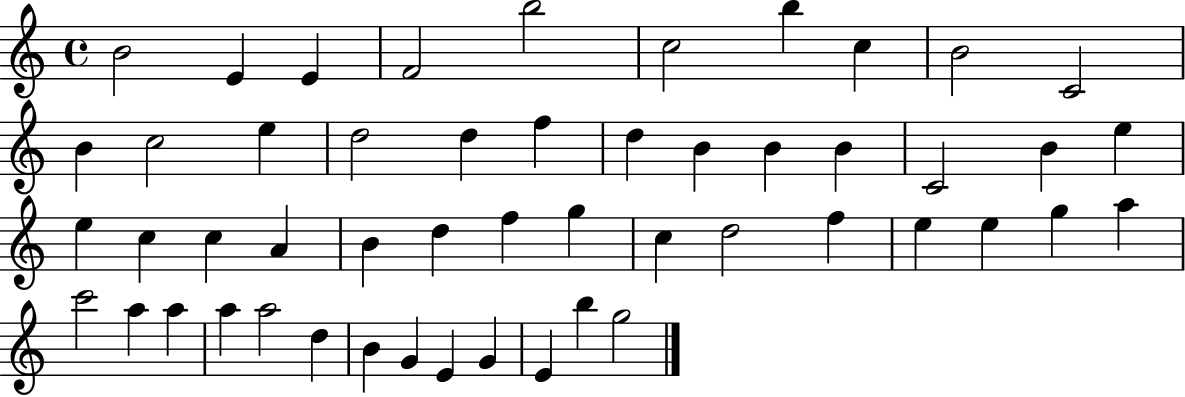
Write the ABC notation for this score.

X:1
T:
M:C
L:1/8
K:C
B4 E2 E2 | F4 b4 | c4 b2 c2 | B4 C4 |
B2 c4 e2 | d4 d2 f2 | d2 B2 B2 B2 | C4 B2 e2 |
e2 c2 c2 A2 | B2 d2 f2 g2 | c2 d4 f2 | e2 e2 g2 a2 |
c'4 a2 a2 | a2 a4 d2 | B2 G2 E2 G2 | E2 b2 g4 |]